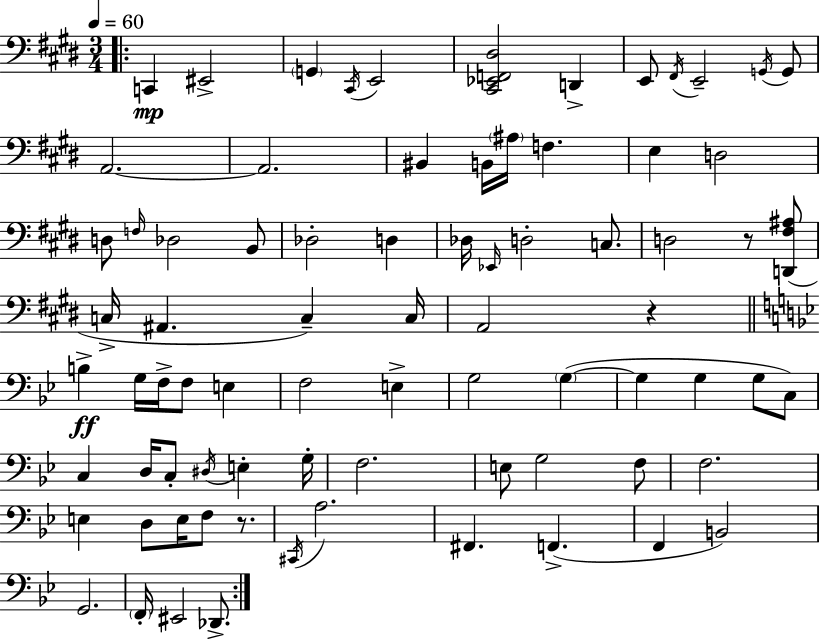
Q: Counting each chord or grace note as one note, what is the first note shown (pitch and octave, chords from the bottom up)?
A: C2